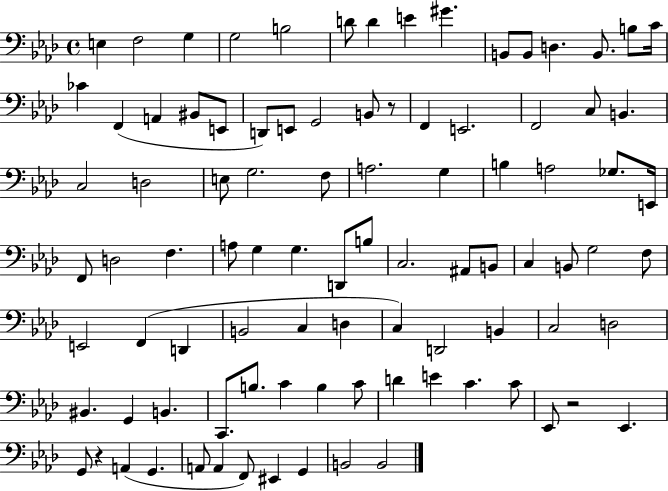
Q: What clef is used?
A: bass